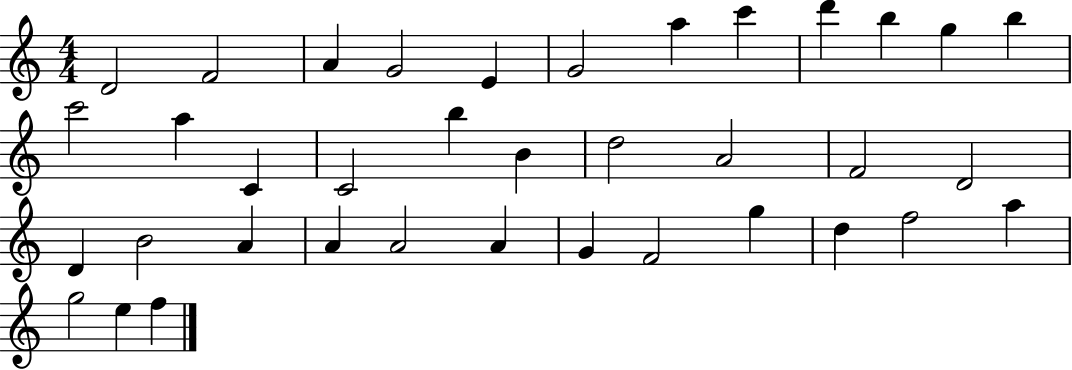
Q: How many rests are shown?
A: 0